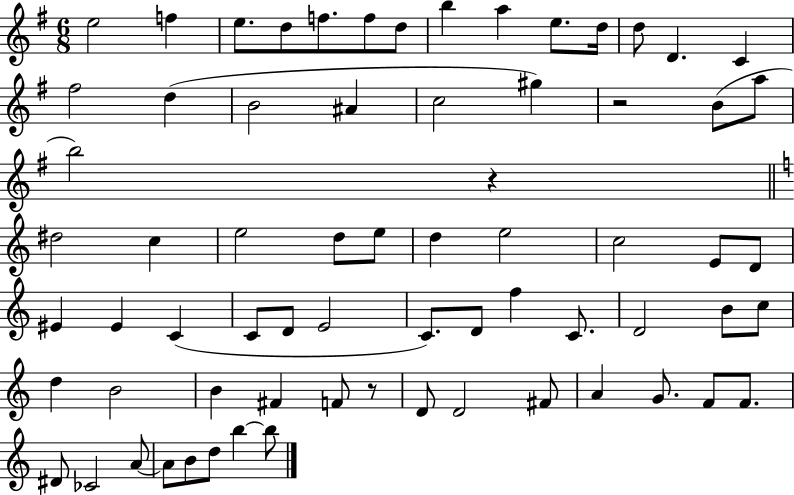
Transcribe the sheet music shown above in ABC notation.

X:1
T:
M:6/8
L:1/8
K:G
e4 =f2 | e3/2 d =f3/2 =f d | b2 a2 e3/2 d/2 | d D3 C2 |
f4 (d2 | B4 ^A2 | c4 ^g2) | z4 (B a |
b4) z2 ||
K:C
^d4 c2 | e4 d e | d2 e4 | c4 E D |
^E2 ^E2 (C2 | C D E4 | C3/2) D f2 C3/2 | D4 B c |
d2 B4 | B2 ^F2 =F z | D D4 ^F | A2 G3/2 F F3/2 |
^D _C4 A- | A B d b2- b |]